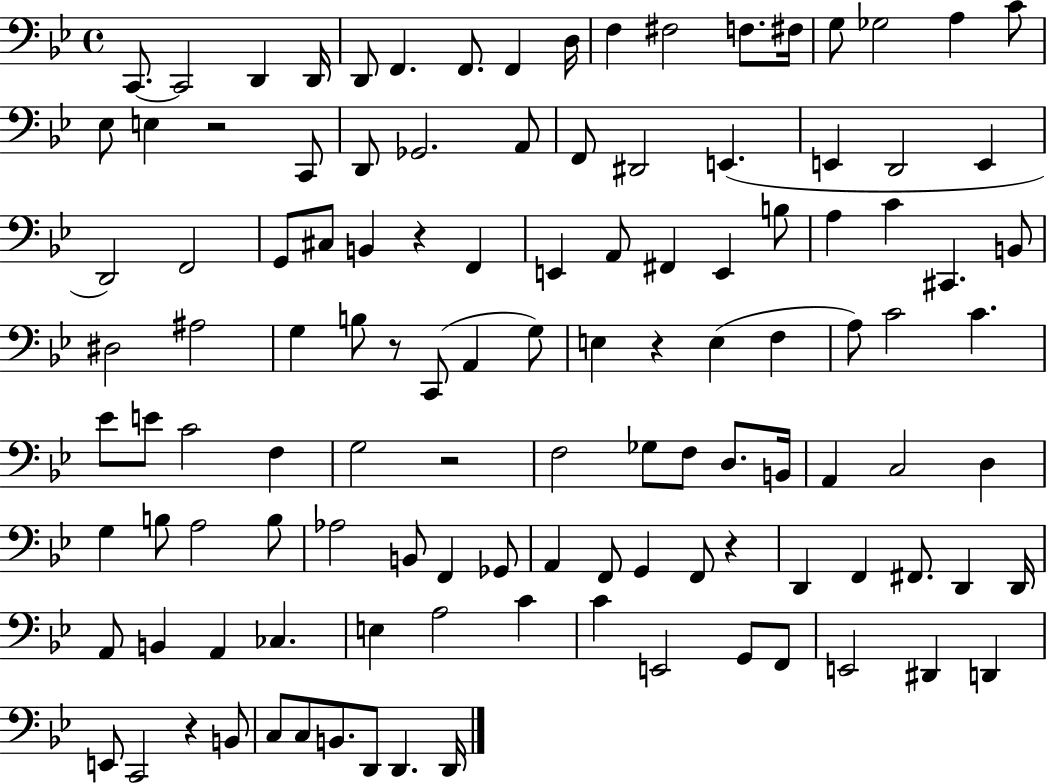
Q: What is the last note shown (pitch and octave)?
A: D2